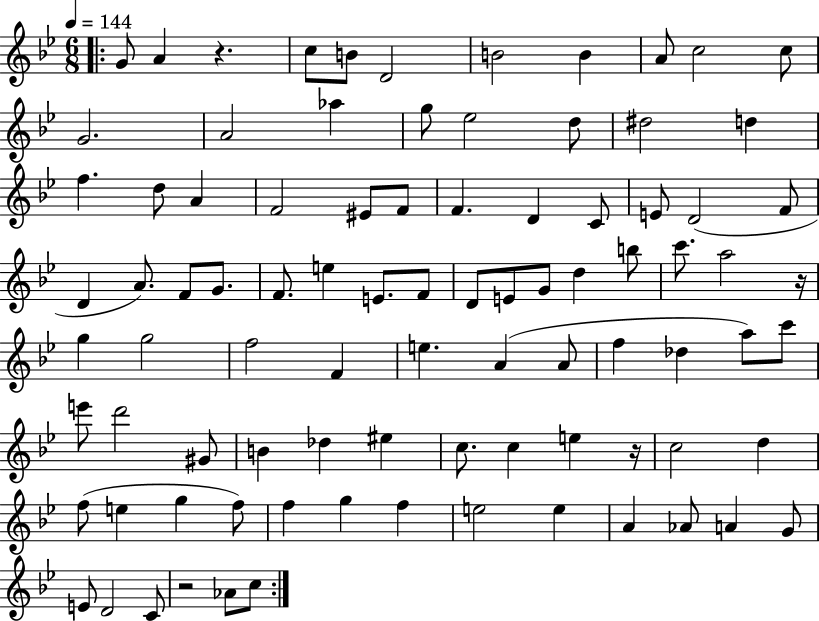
{
  \clef treble
  \numericTimeSignature
  \time 6/8
  \key bes \major
  \tempo 4 = 144
  \repeat volta 2 { \bar ".|:" g'8 a'4 r4. | c''8 b'8 d'2 | b'2 b'4 | a'8 c''2 c''8 | \break g'2. | a'2 aes''4 | g''8 ees''2 d''8 | dis''2 d''4 | \break f''4. d''8 a'4 | f'2 eis'8 f'8 | f'4. d'4 c'8 | e'8 d'2( f'8 | \break d'4 a'8.) f'8 g'8. | f'8. e''4 e'8. f'8 | d'8 e'8 g'8 d''4 b''8 | c'''8. a''2 r16 | \break g''4 g''2 | f''2 f'4 | e''4. a'4( a'8 | f''4 des''4 a''8) c'''8 | \break e'''8 d'''2 gis'8 | b'4 des''4 eis''4 | c''8. c''4 e''4 r16 | c''2 d''4 | \break f''8( e''4 g''4 f''8) | f''4 g''4 f''4 | e''2 e''4 | a'4 aes'8 a'4 g'8 | \break e'8 d'2 c'8 | r2 aes'8 c''8 | }
}